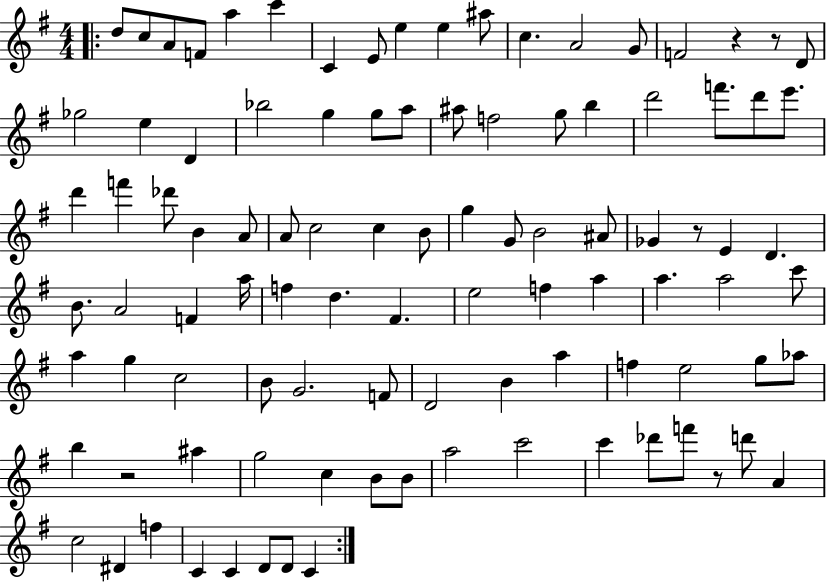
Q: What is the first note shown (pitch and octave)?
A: D5